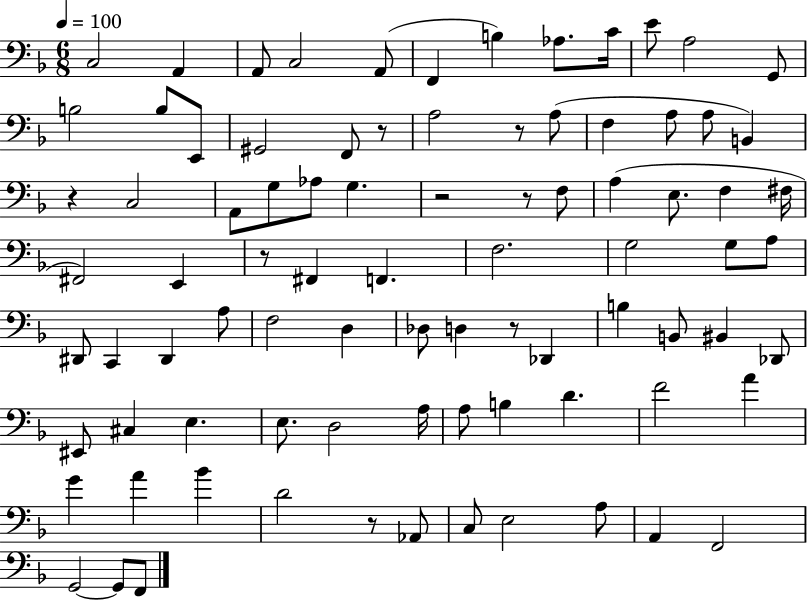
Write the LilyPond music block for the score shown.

{
  \clef bass
  \numericTimeSignature
  \time 6/8
  \key f \major
  \tempo 4 = 100
  c2 a,4 | a,8 c2 a,8( | f,4 b4) aes8. c'16 | e'8 a2 g,8 | \break b2 b8 e,8 | gis,2 f,8 r8 | a2 r8 a8( | f4 a8 a8 b,4) | \break r4 c2 | a,8 g8 aes8 g4. | r2 r8 f8 | a4( e8. f4 fis16 | \break fis,2) e,4 | r8 fis,4 f,4. | f2. | g2 g8 a8 | \break dis,8 c,4 dis,4 a8 | f2 d4 | des8 d4 r8 des,4 | b4 b,8 bis,4 des,8 | \break eis,8 cis4 e4. | e8. d2 a16 | a8 b4 d'4. | f'2 a'4 | \break g'4 a'4 bes'4 | d'2 r8 aes,8 | c8 e2 a8 | a,4 f,2 | \break g,2~ g,8 f,8 | \bar "|."
}